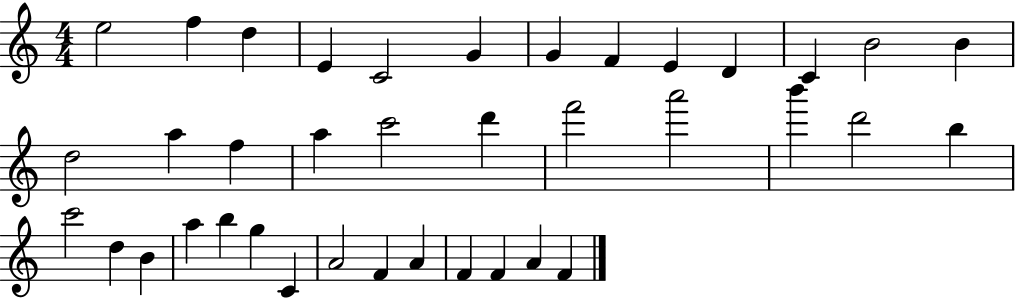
X:1
T:
M:4/4
L:1/8
K:C
e4 f2 d2 | E2 C4 G2 | G2 F2 E2 D2 | C2 B4 B2 |
d4 a2 f2 | a2 c'4 d'2 | f'4 a'4 | b'2 d'4 b2 |
c'4 d2 B2 | a2 b2 g2 C2 | A4 F2 A2 | F2 F2 A2 F2 |]